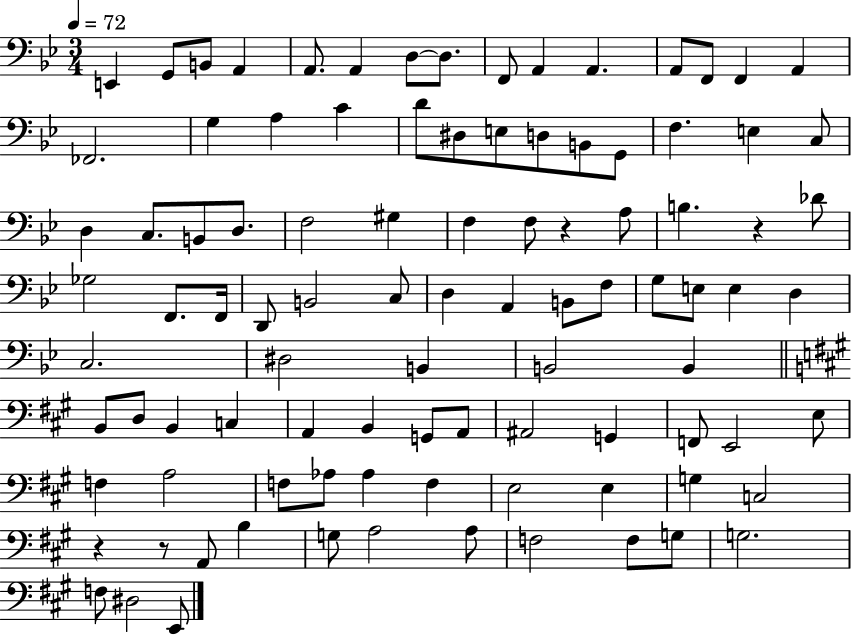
E2/q G2/e B2/e A2/q A2/e. A2/q D3/e D3/e. F2/e A2/q A2/q. A2/e F2/e F2/q A2/q Fb2/h. G3/q A3/q C4/q D4/e D#3/e E3/e D3/e B2/e G2/e F3/q. E3/q C3/e D3/q C3/e. B2/e D3/e. F3/h G#3/q F3/q F3/e R/q A3/e B3/q. R/q Db4/e Gb3/h F2/e. F2/s D2/e B2/h C3/e D3/q A2/q B2/e F3/e G3/e E3/e E3/q D3/q C3/h. D#3/h B2/q B2/h B2/q B2/e D3/e B2/q C3/q A2/q B2/q G2/e A2/e A#2/h G2/q F2/e E2/h E3/e F3/q A3/h F3/e Ab3/e Ab3/q F3/q E3/h E3/q G3/q C3/h R/q R/e A2/e B3/q G3/e A3/h A3/e F3/h F3/e G3/e G3/h. F3/e D#3/h E2/e